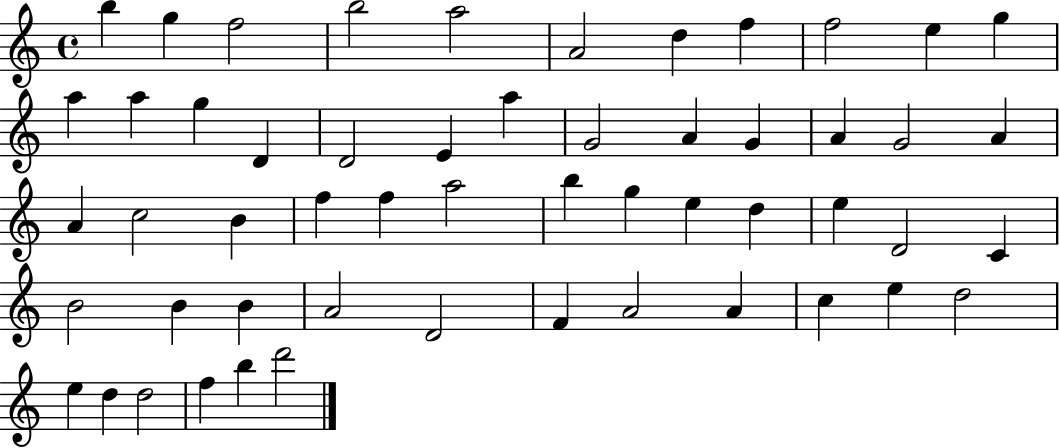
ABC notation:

X:1
T:
M:C
L:1/8
K:C
b2 g2 f4 | b4 a4 | A4 d2 f2 | f4 e2 g2 |
a2 a2 g2 D2 | D4 E2 a2 | G4 A2 G2 | A2 G4 A2 |
A2 c4 B2 | f2 f2 a4 | b2 g2 e2 d2 | e2 D4 C2 |
B4 B2 B2 | A4 D4 | F2 A4 A2 | c2 e2 d4 |
e2 d2 d4 | f2 b2 d'4 |]